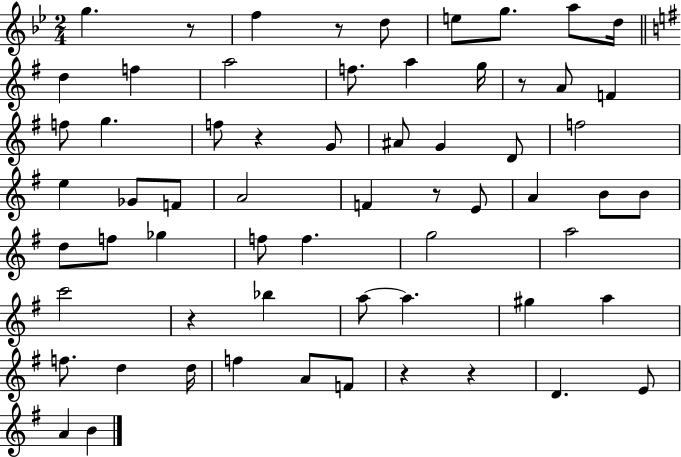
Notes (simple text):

G5/q. R/e F5/q R/e D5/e E5/e G5/e. A5/e D5/s D5/q F5/q A5/h F5/e. A5/q G5/s R/e A4/e F4/q F5/e G5/q. F5/e R/q G4/e A#4/e G4/q D4/e F5/h E5/q Gb4/e F4/e A4/h F4/q R/e E4/e A4/q B4/e B4/e D5/e F5/e Gb5/q F5/e F5/q. G5/h A5/h C6/h R/q Bb5/q A5/e A5/q. G#5/q A5/q F5/e. D5/q D5/s F5/q A4/e F4/e R/q R/q D4/q. E4/e A4/q B4/q